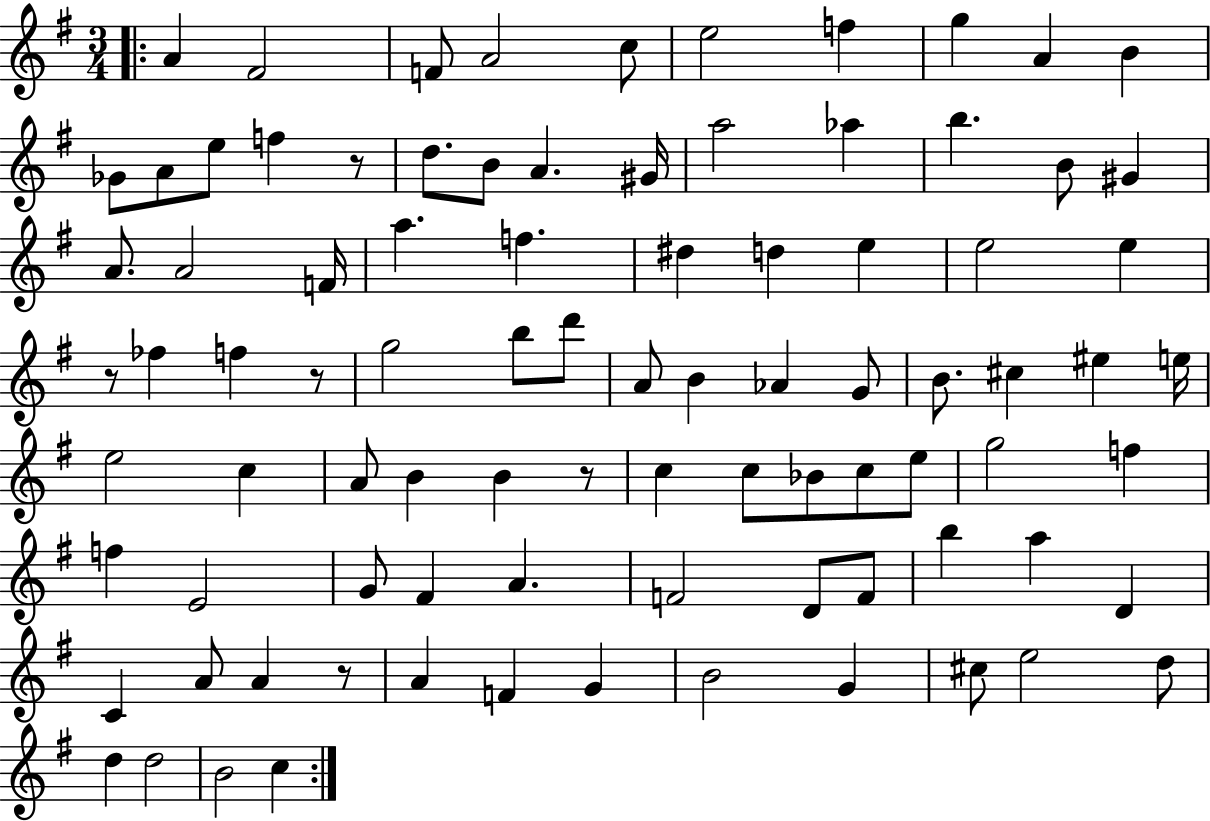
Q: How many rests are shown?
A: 5